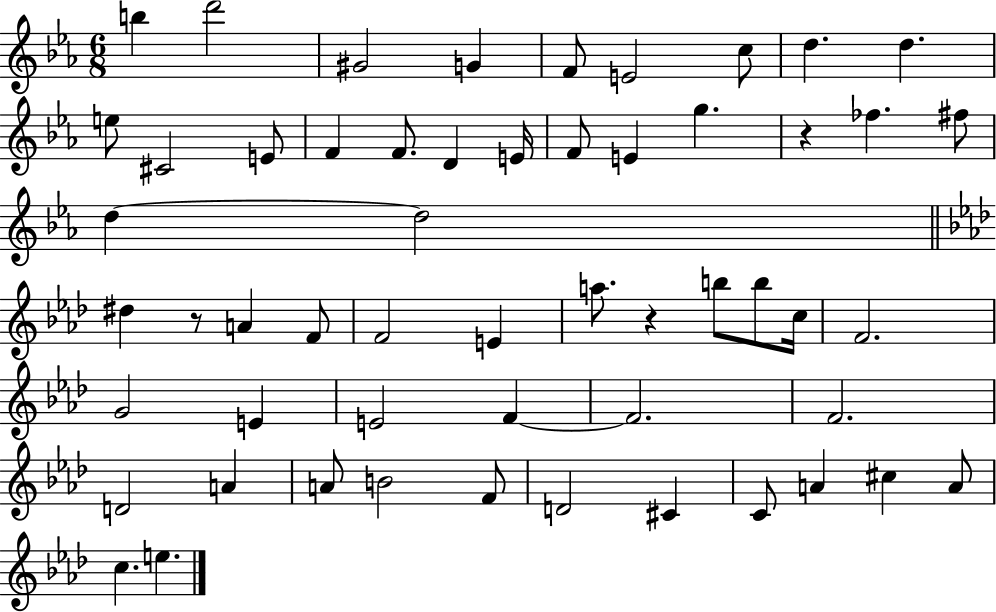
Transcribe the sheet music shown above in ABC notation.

X:1
T:
M:6/8
L:1/8
K:Eb
=b2 d'4 | ^G4 =G2 | F =E4 c | d3 d3 |
=e ^C4 =E | F2 F3/2 D2 =E/2 | F =E2 g3 | z2 _f3 ^f |
d2- d4 ||
K:Ab
^d2 z =A2 F | F4 =E2 | =a3/2 z2 =b =b c/2 | F6 |
G4 =E2 | =E4 F2- | F6 | F6 |
=D4 =A2 | =A =B4 F | =D4 ^C2 | C =A2 ^c2 =A |
c3 =e3 |]